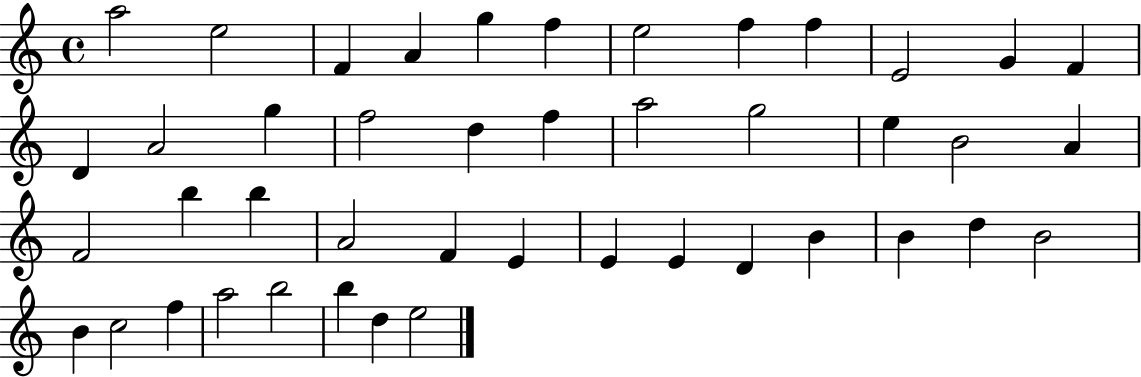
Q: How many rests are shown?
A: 0